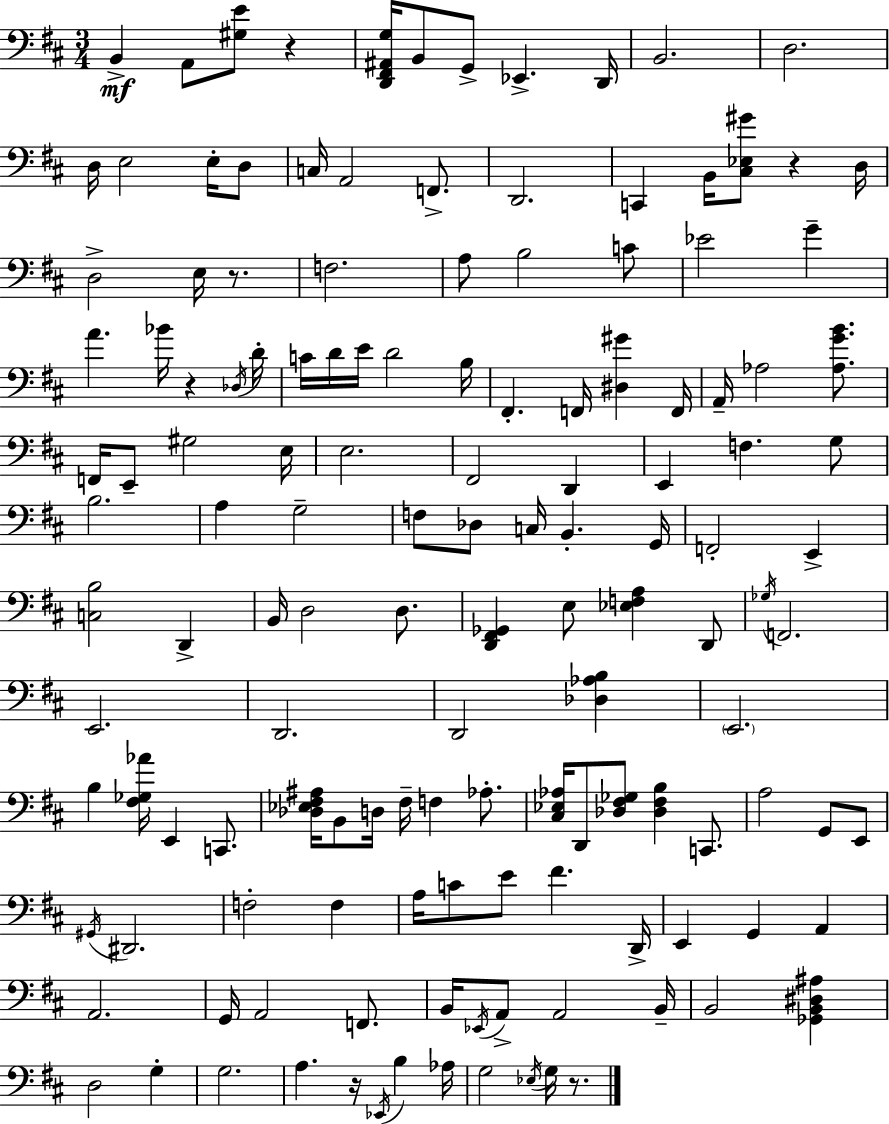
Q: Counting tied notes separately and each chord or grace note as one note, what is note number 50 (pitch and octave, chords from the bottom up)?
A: E3